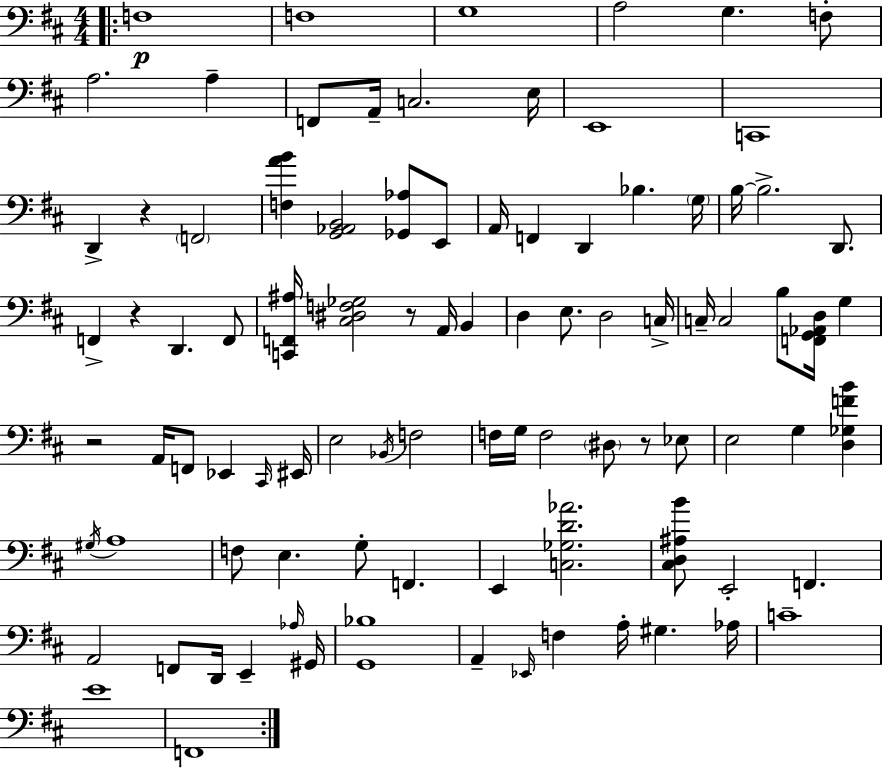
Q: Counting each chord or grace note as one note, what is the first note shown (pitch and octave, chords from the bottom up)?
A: F3